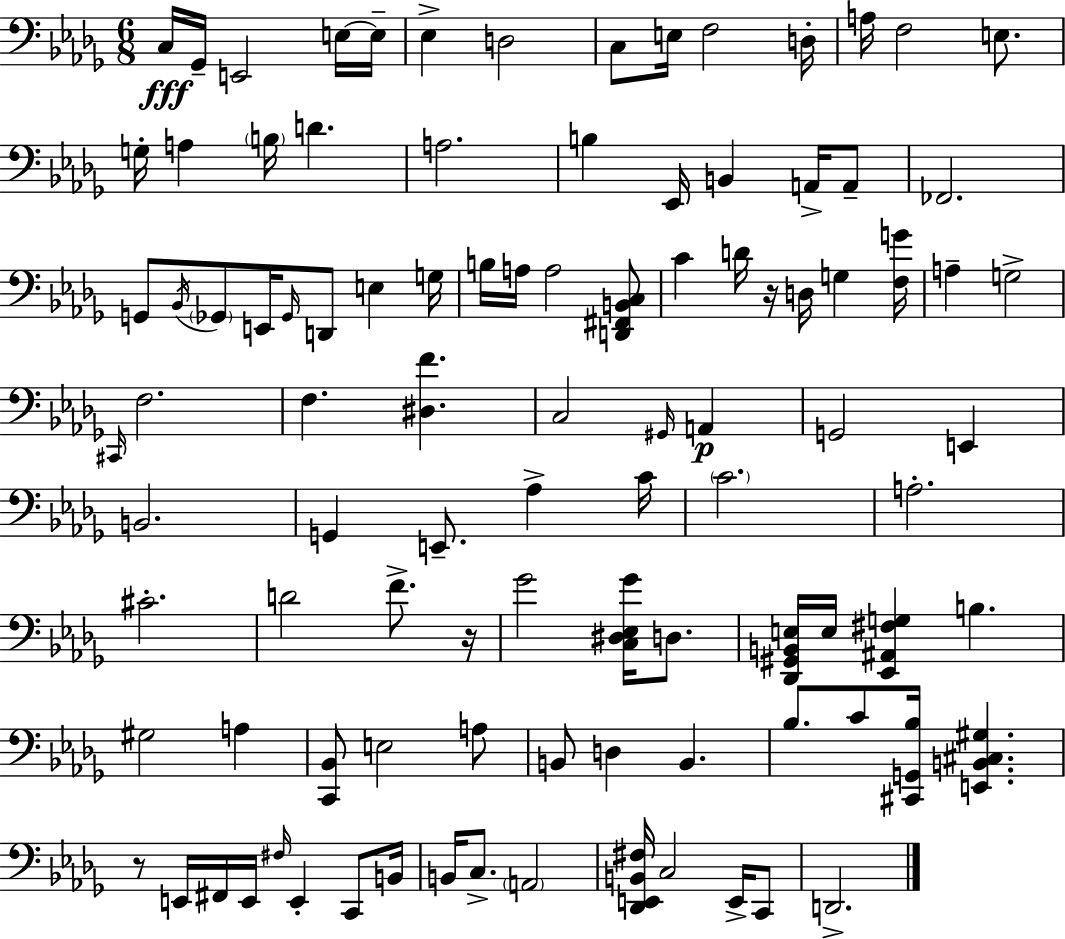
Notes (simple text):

C3/s Gb2/s E2/h E3/s E3/s Eb3/q D3/h C3/e E3/s F3/h D3/s A3/s F3/h E3/e. G3/s A3/q B3/s D4/q. A3/h. B3/q Eb2/s B2/q A2/s A2/e Fb2/h. G2/e {Bb2/s} Gb2/e E2/s {Gb2/s} D2/e E3/q G3/s B3/s A3/s A3/h [D2,F#2,B2,C3]/e C4/q D4/s R/s D3/s G3/q [F3,G4]/s A3/q G3/h {C#2/s} F3/h. F3/q. [D#3,F4]/q. C3/h {G#2/s} A2/q G2/h E2/q B2/h. G2/q E2/e. Ab3/q C4/s C4/h. A3/h. C#4/h. D4/h F4/e. R/s Gb4/h [C3,D#3,Eb3,Gb4]/s D3/e. [Db2,G#2,B2,E3]/s E3/s [Eb2,A#2,F#3,G3]/q B3/q. G#3/h A3/q [C2,Bb2]/e E3/h A3/e B2/e D3/q B2/q. Bb3/e. C4/e [C#2,G2,Bb3]/s [E2,B2,C#3,G#3]/q. R/e E2/s F#2/s E2/s {F#3/s} E2/q C2/e B2/s B2/s C3/e. A2/h [Db2,E2,B2,F#3]/s C3/h E2/s C2/e D2/h.